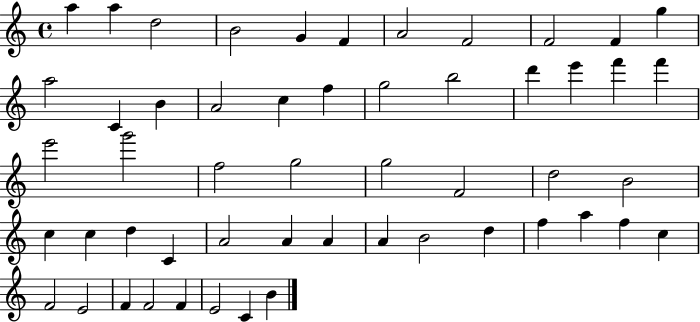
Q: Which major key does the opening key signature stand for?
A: C major